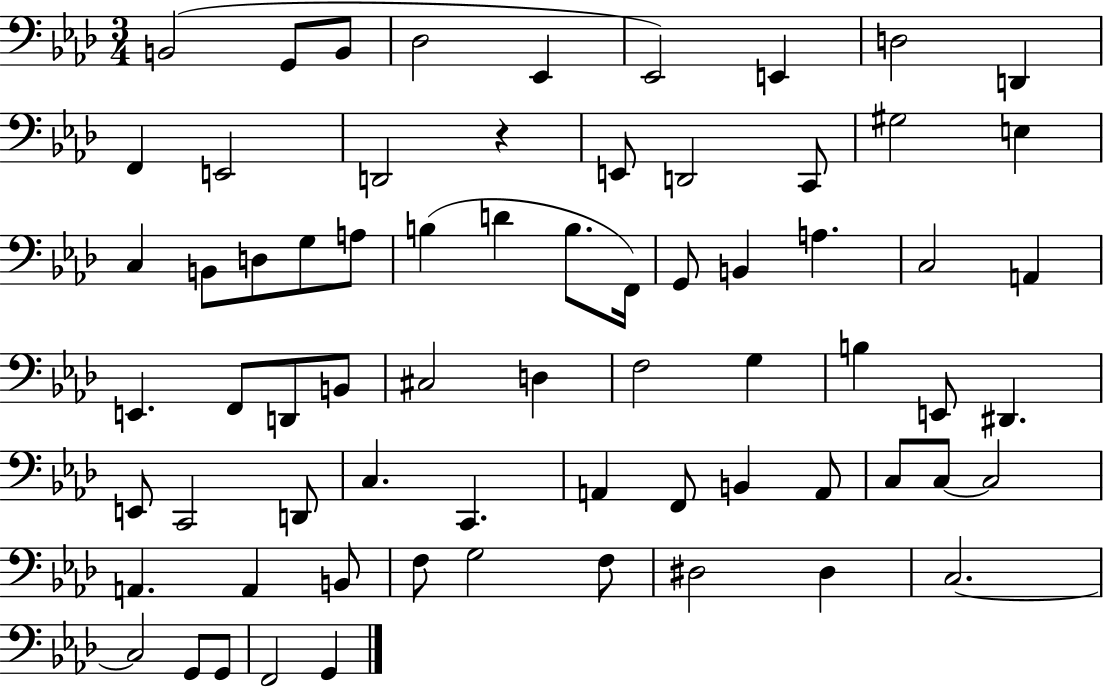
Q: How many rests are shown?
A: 1